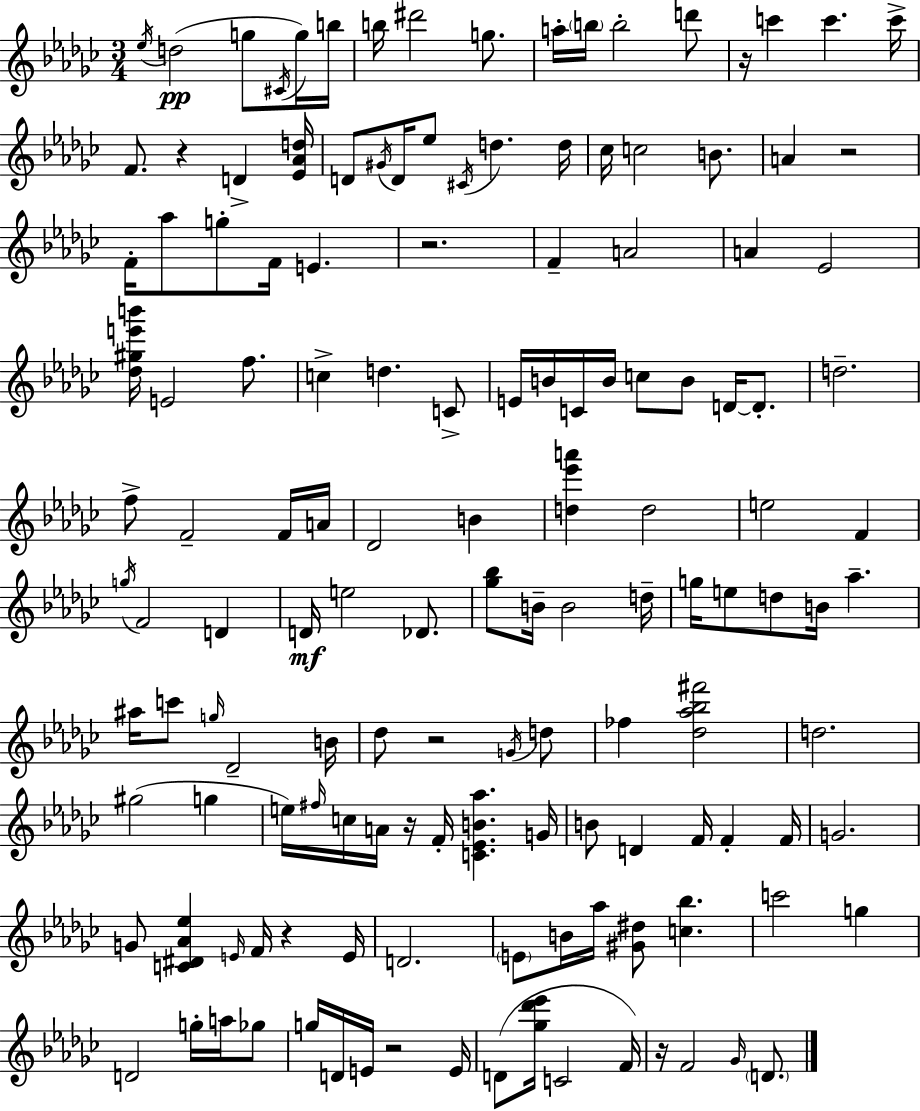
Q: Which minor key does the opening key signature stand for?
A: Eb minor